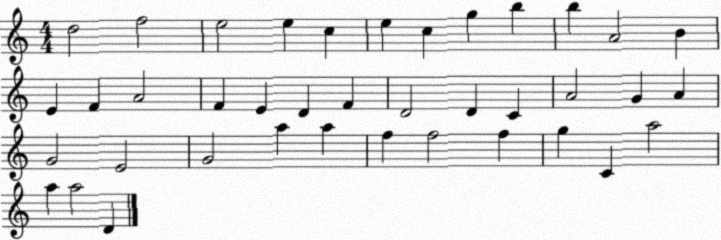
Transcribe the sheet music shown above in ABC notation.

X:1
T:
M:4/4
L:1/8
K:C
d4 f4 | e4 e2 c2 | e2 c2 g2 b2 | b2 A4 B2 |
E2 F2 A4 | F2 E2 D2 F2 | D4 D2 C2 | A4 G2 A2 |
G4 E4 | G4 a2 a2 | f2 f4 f2 | g2 C2 a4 |
a2 a4 D2 |]